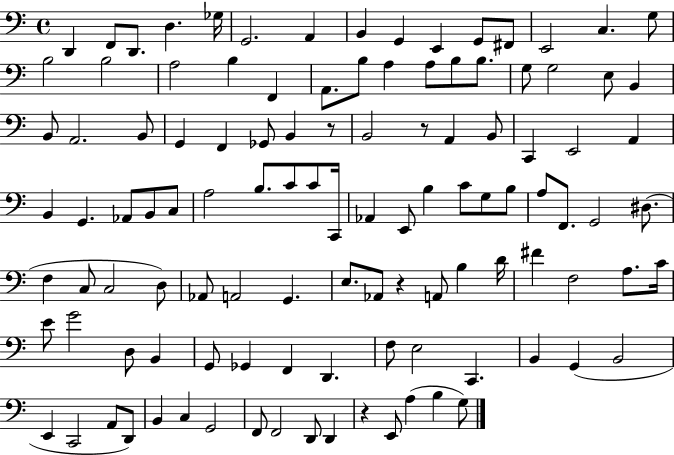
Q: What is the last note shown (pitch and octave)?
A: G3